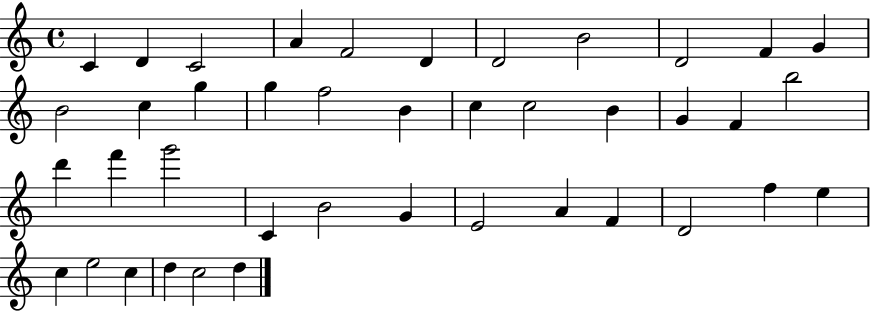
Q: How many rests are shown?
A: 0